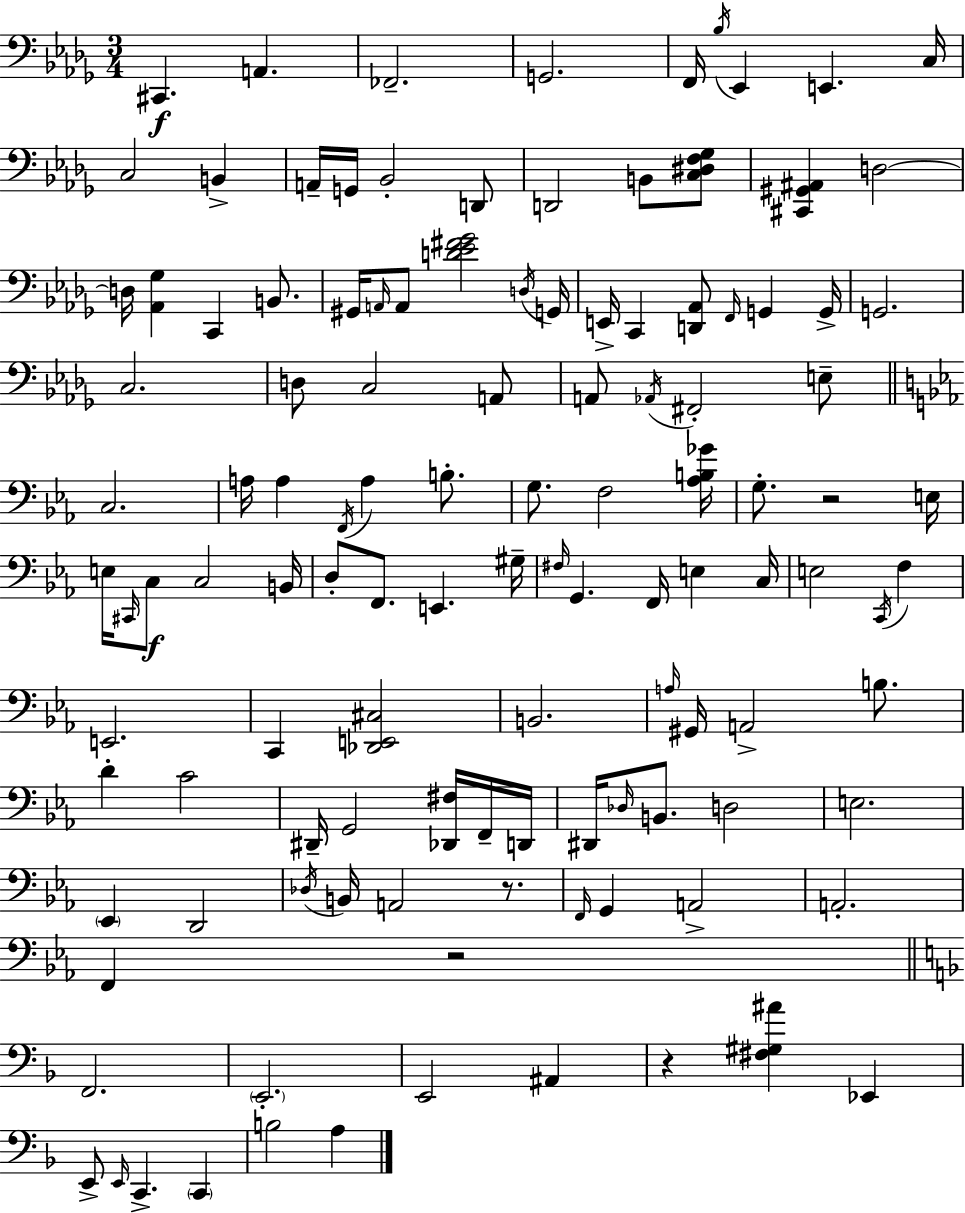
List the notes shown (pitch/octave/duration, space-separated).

C#2/q. A2/q. Fb2/h. G2/h. F2/s {Bb3/s} Eb2/q E2/q. C3/s C3/h B2/q A2/s G2/s Bb2/h D2/e D2/h B2/e [C3,D#3,F3,Gb3]/e [C#2,G#2,A#2]/q D3/h D3/s [Ab2,Gb3]/q C2/q B2/e. G#2/s {A2/s} A2/e [D4,Eb4,F#4,Gb4]/h {D3/s} G2/s E2/s C2/q [D2,Ab2]/e {F2/s} G2/q G2/s G2/h. C3/h. D3/e C3/h A2/e A2/e {Ab2/s} F#2/h E3/e C3/h. A3/s A3/q {F2/s} A3/q B3/e. G3/e. F3/h [Ab3,B3,Gb4]/s G3/e. R/h E3/s E3/s {C#2/s} C3/e C3/h B2/s D3/e F2/e. E2/q. G#3/s {F#3/s} G2/q. F2/s E3/q C3/s E3/h {C2/s} F3/q E2/h. C2/q [Db2,E2,C#3]/h B2/h. {A3/s} G#2/s A2/h B3/e. D4/q C4/h D#2/s G2/h [Db2,F#3]/s F2/s D2/s D#2/s {Db3/s} B2/e. D3/h E3/h. Eb2/q D2/h {Db3/s} B2/s A2/h R/e. {F2/s} G2/q A2/h A2/h. F2/q R/h F2/h. E2/h. E2/h A#2/q R/q [F#3,G#3,A#4]/q Eb2/q E2/e {E2/s} C2/q. C2/q B3/h A3/q